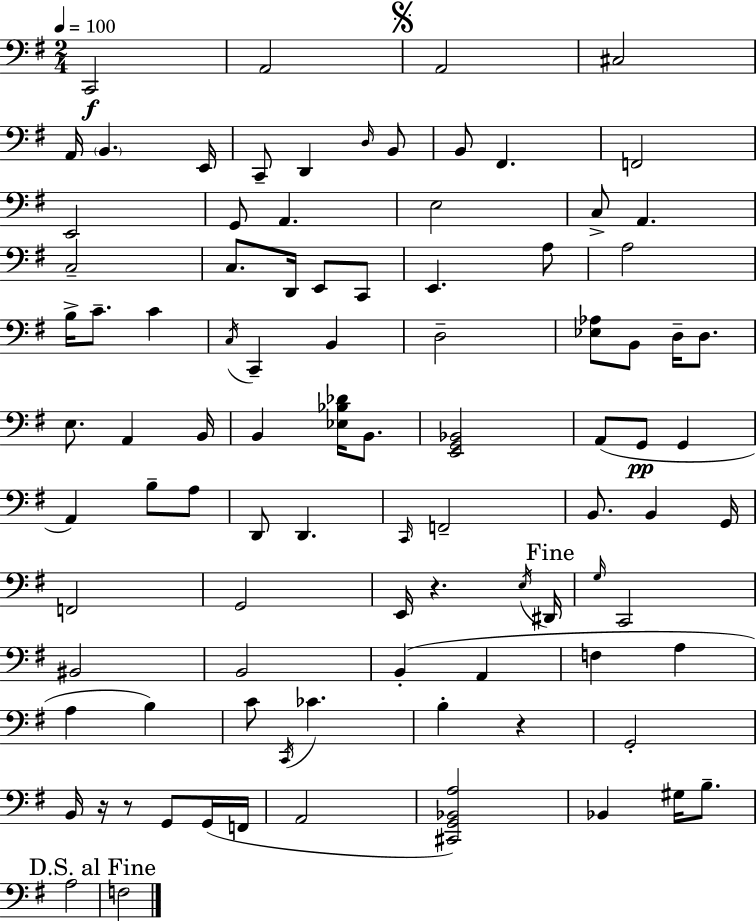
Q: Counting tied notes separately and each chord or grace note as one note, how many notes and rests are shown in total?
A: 94